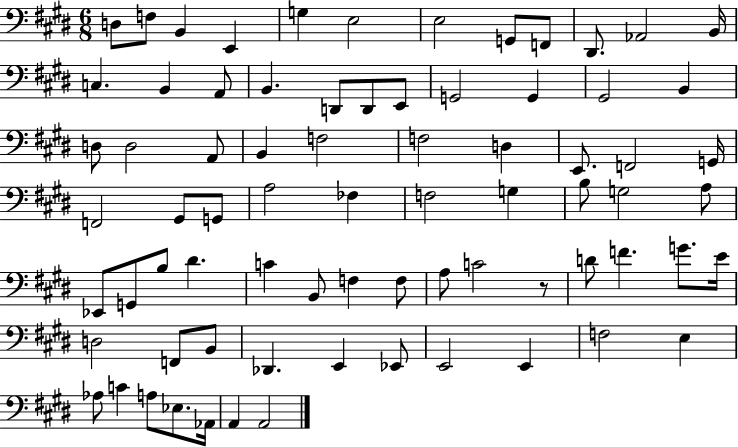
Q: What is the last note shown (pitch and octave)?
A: A2